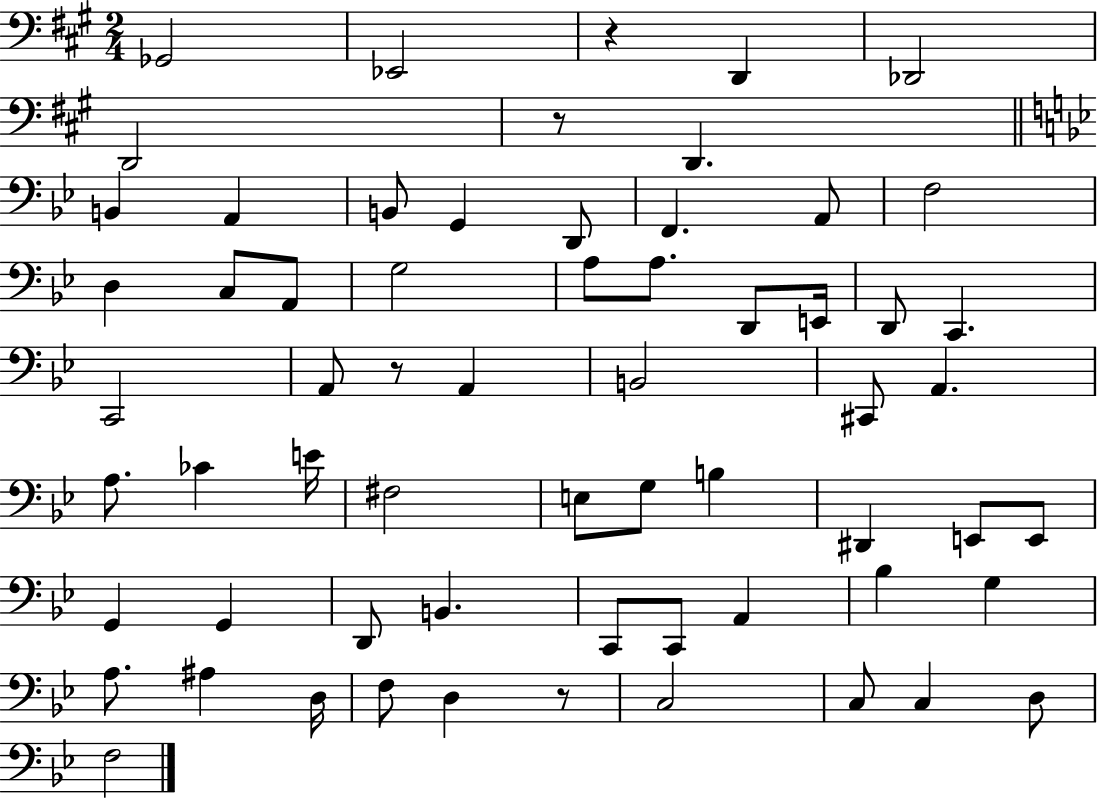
{
  \clef bass
  \numericTimeSignature
  \time 2/4
  \key a \major
  ges,2 | ees,2 | r4 d,4 | des,2 | \break d,2 | r8 d,4. | \bar "||" \break \key bes \major b,4 a,4 | b,8 g,4 d,8 | f,4. a,8 | f2 | \break d4 c8 a,8 | g2 | a8 a8. d,8 e,16 | d,8 c,4. | \break c,2 | a,8 r8 a,4 | b,2 | cis,8 a,4. | \break a8. ces'4 e'16 | fis2 | e8 g8 b4 | dis,4 e,8 e,8 | \break g,4 g,4 | d,8 b,4. | c,8 c,8 a,4 | bes4 g4 | \break a8. ais4 d16 | f8 d4 r8 | c2 | c8 c4 d8 | \break f2 | \bar "|."
}